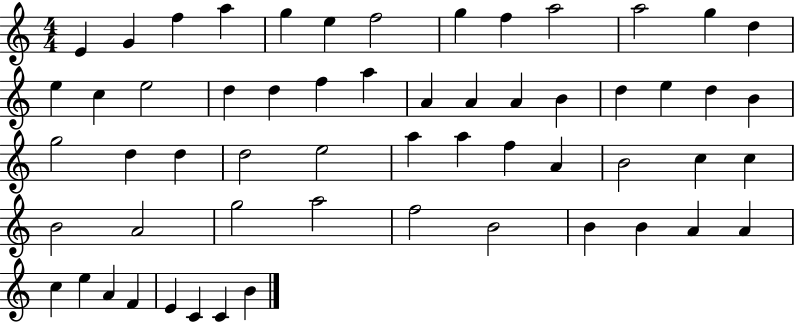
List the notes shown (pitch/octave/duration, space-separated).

E4/q G4/q F5/q A5/q G5/q E5/q F5/h G5/q F5/q A5/h A5/h G5/q D5/q E5/q C5/q E5/h D5/q D5/q F5/q A5/q A4/q A4/q A4/q B4/q D5/q E5/q D5/q B4/q G5/h D5/q D5/q D5/h E5/h A5/q A5/q F5/q A4/q B4/h C5/q C5/q B4/h A4/h G5/h A5/h F5/h B4/h B4/q B4/q A4/q A4/q C5/q E5/q A4/q F4/q E4/q C4/q C4/q B4/q